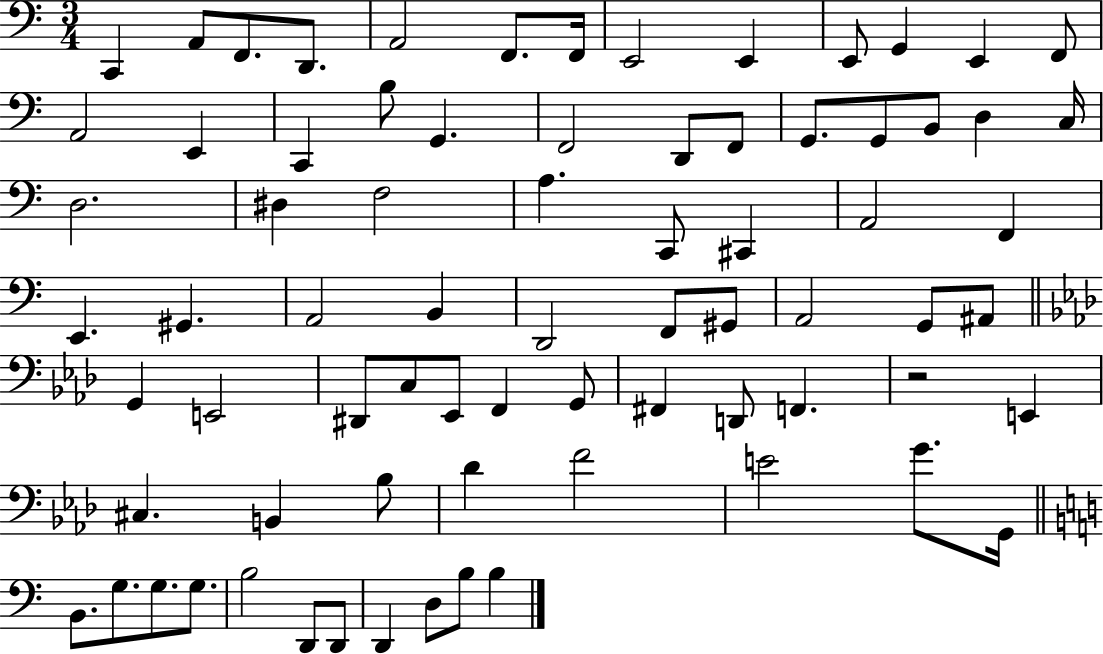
{
  \clef bass
  \numericTimeSignature
  \time 3/4
  \key c \major
  c,4 a,8 f,8. d,8. | a,2 f,8. f,16 | e,2 e,4 | e,8 g,4 e,4 f,8 | \break a,2 e,4 | c,4 b8 g,4. | f,2 d,8 f,8 | g,8. g,8 b,8 d4 c16 | \break d2. | dis4 f2 | a4. c,8 cis,4 | a,2 f,4 | \break e,4. gis,4. | a,2 b,4 | d,2 f,8 gis,8 | a,2 g,8 ais,8 | \break \bar "||" \break \key aes \major g,4 e,2 | dis,8 c8 ees,8 f,4 g,8 | fis,4 d,8 f,4. | r2 e,4 | \break cis4. b,4 bes8 | des'4 f'2 | e'2 g'8. g,16 | \bar "||" \break \key c \major b,8. g8. g8. g8. | b2 d,8 d,8 | d,4 d8 b8 b4 | \bar "|."
}